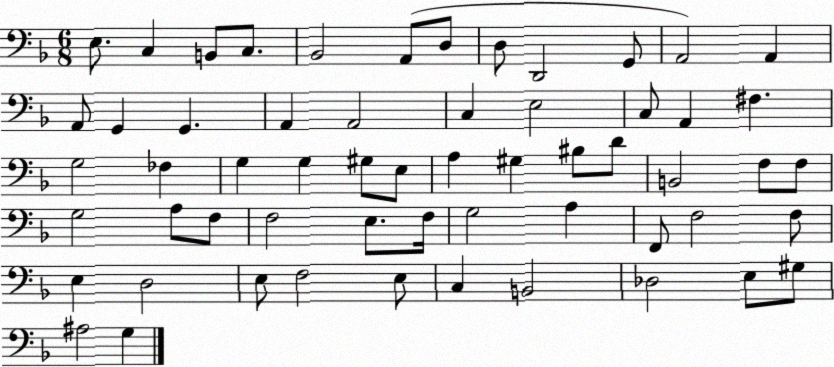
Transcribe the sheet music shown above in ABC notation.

X:1
T:
M:6/8
L:1/8
K:F clef=bass
E,3/2 C,2 =B,, C,3/2 | B,,4 (A,, D, | D, D,,4 G,, | A,,4) A,,2 |
A,, G,,2 G,,3 | A,,2 A,,4 | C,2 E,4 | C, A,,2 ^F,3 |
G,4 _F,2 | G,2 G,2 ^G, E, | A,2 ^G,2 ^B, D | =B,,4 F, F, |
G,4 A, F, | F,4 E,3/2 F,/2 | G,4 A,2 | F,, F,4 F, |
E,2 D,4 | E, F,4 E, | C,2 =B,,4 | _D,4 E, ^G, |
^A,4 G,2 |]